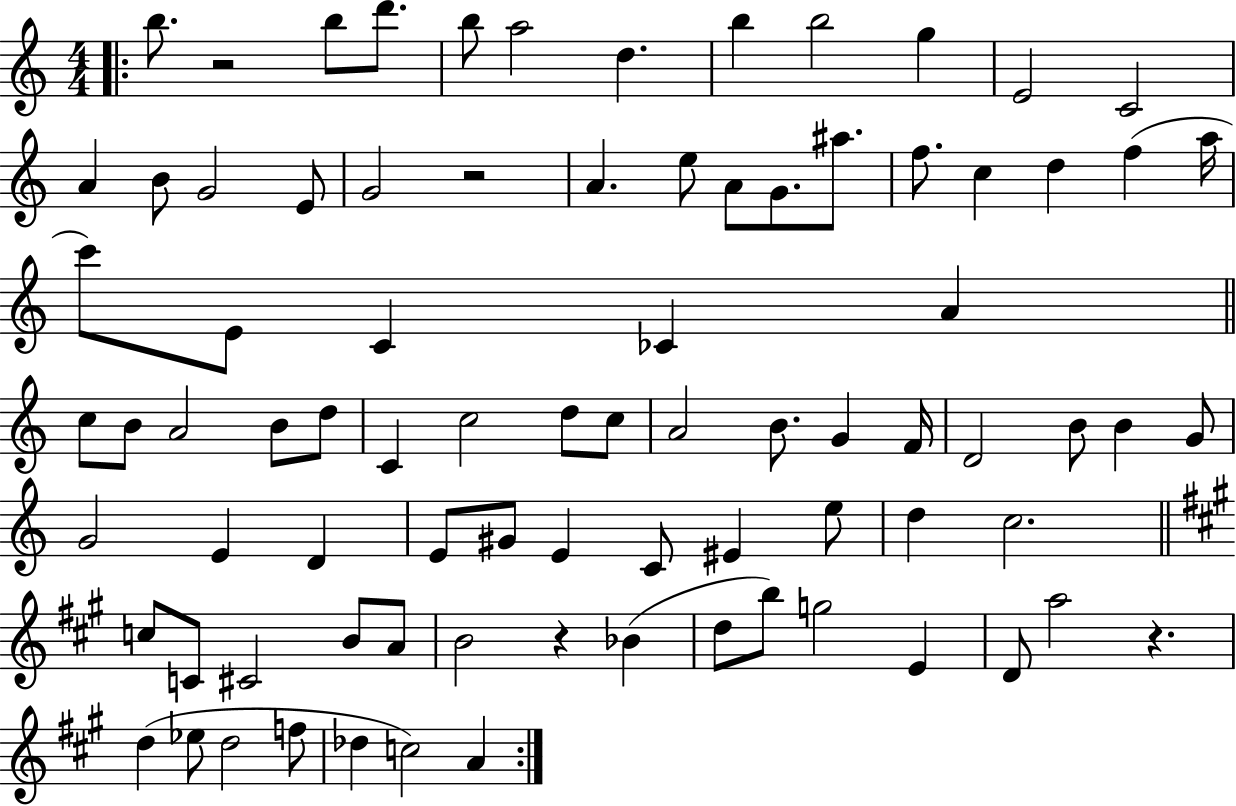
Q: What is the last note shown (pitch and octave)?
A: A4